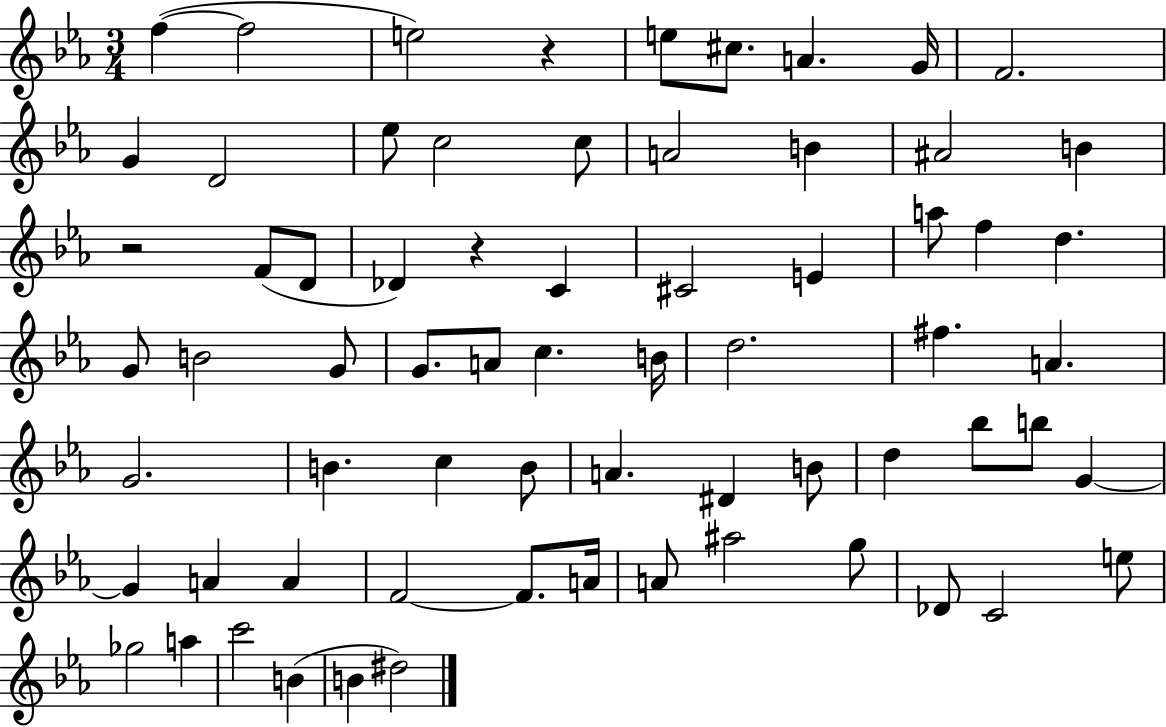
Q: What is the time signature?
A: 3/4